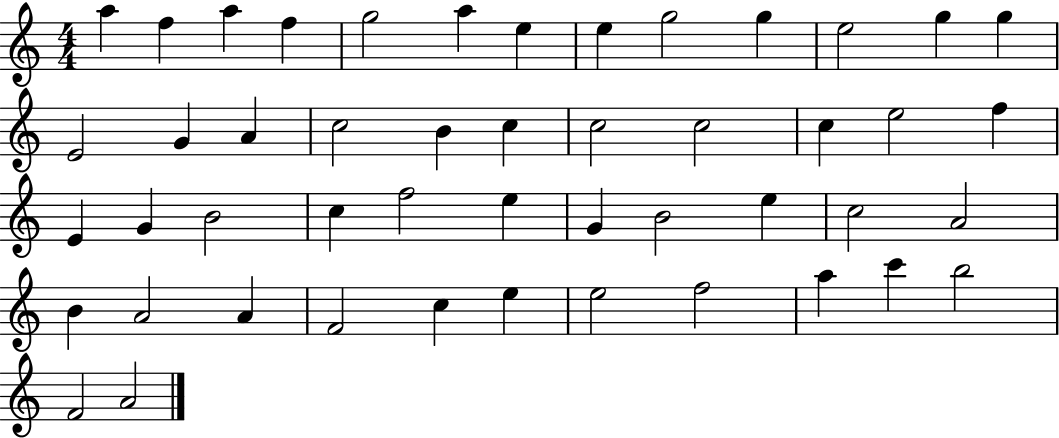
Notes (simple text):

A5/q F5/q A5/q F5/q G5/h A5/q E5/q E5/q G5/h G5/q E5/h G5/q G5/q E4/h G4/q A4/q C5/h B4/q C5/q C5/h C5/h C5/q E5/h F5/q E4/q G4/q B4/h C5/q F5/h E5/q G4/q B4/h E5/q C5/h A4/h B4/q A4/h A4/q F4/h C5/q E5/q E5/h F5/h A5/q C6/q B5/h F4/h A4/h